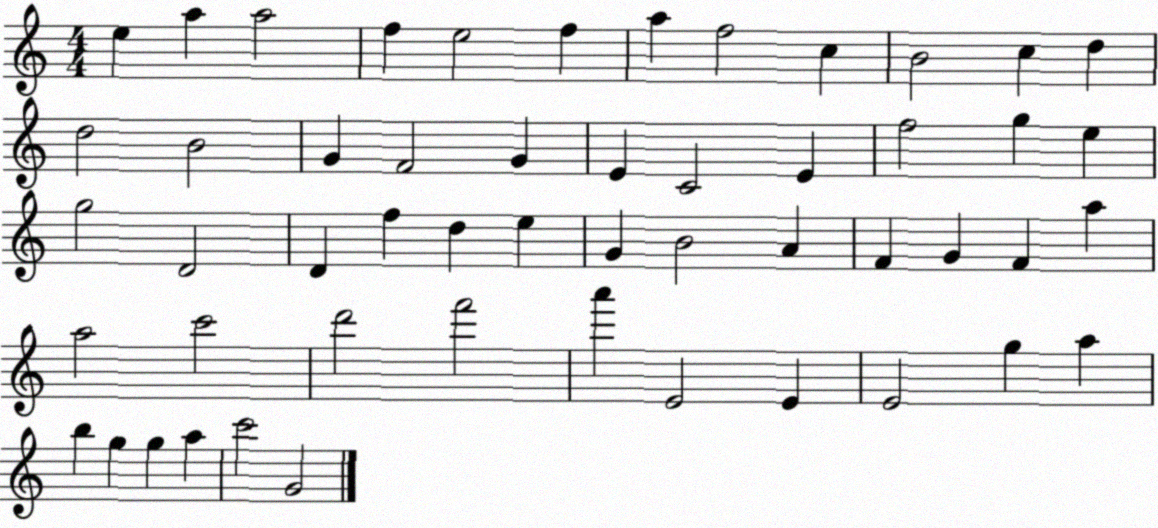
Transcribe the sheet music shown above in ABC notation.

X:1
T:
M:4/4
L:1/8
K:C
e2 a2 a4 | f2 e4 f2 | a2 f4 c2 | B4 c2 d2 |
d4 B4 | G2 F4 G2 | E2 C4 E2 | f4 g2 e2 |
g4 D4 | D2 f2 d2 e2 | G2 B4 A2 | F2 G2 F2 a2 |
a4 c'4 | d'4 f'4 | a'2 E4 E2 | E4 g2 a2 |
b2 g2 g2 a2 | c'4 G4 |]